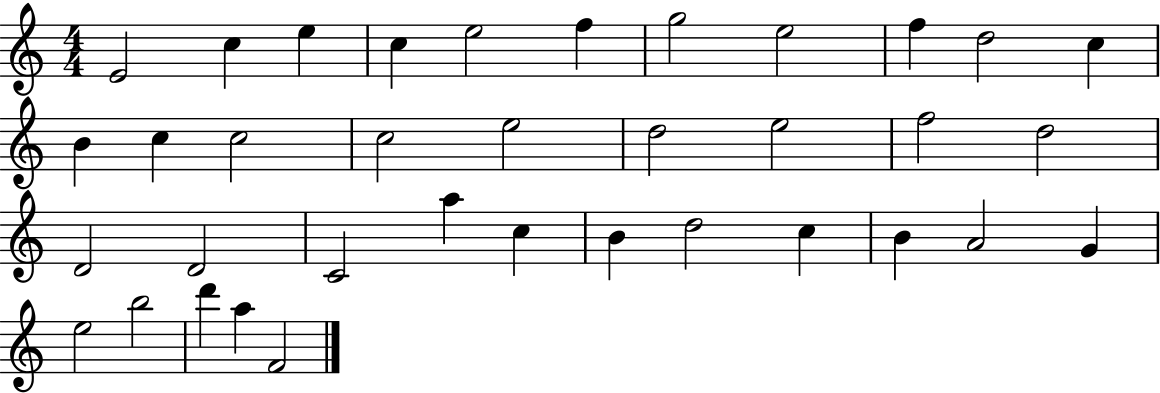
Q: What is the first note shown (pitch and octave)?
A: E4